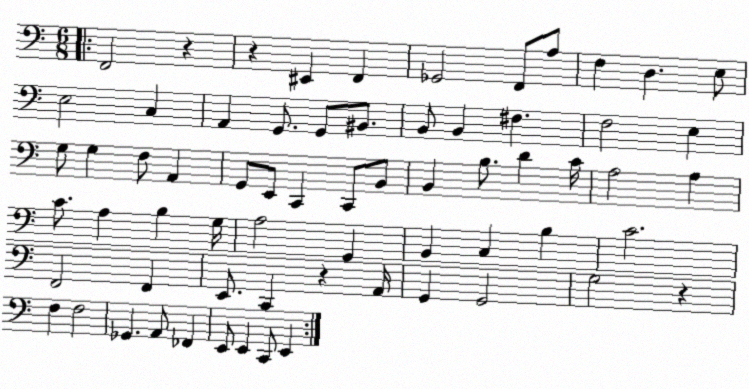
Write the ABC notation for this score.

X:1
T:
M:6/8
L:1/8
K:C clef=bass
|: F,,4 z2 | z2 ^E,,2 F,,2 | _G,,4 F,, A, | F,2 D,3 E, |
E,4 C,2 | A,,2 G,,3/2 G,, ^B,,3/2 | B,, B,,2 ^F,3 | F,4 E,2 |
G, G,2 F, A,,2 | G,, E,, C,,2 C,, B,, | B,,2 B,3/2 D2 C/2 | A,4 A,2 |
C3/2 A,2 B,2 G,/2 | A,4 G,,2 | B,,2 C,2 B,2 | C6 |
F,,4 F,,2 | E,,3/2 C,,2 z2 A,,/2 | G,,2 G,,4 | G,4 z2 |
F,2 F,4 | _G,,3 A,, _F,,2 | E,, E,,2 C,, E,,2 :|